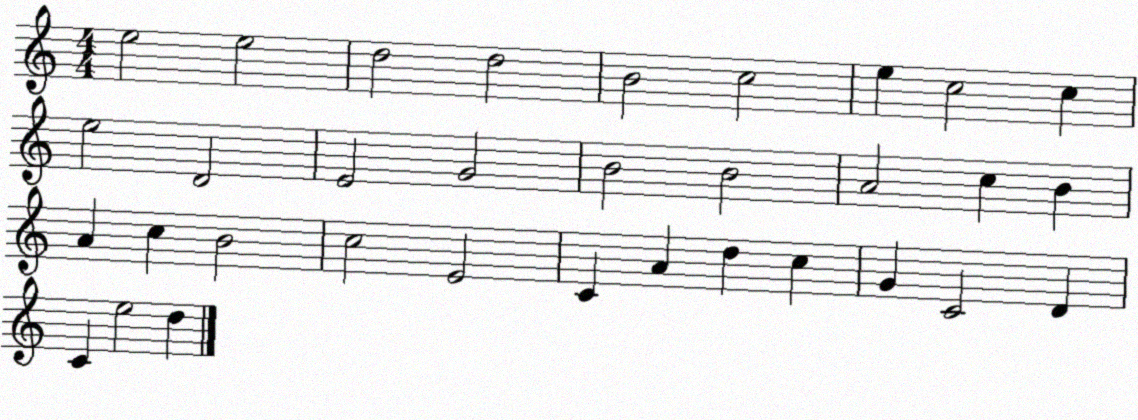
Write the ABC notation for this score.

X:1
T:
M:4/4
L:1/8
K:C
e4 e4 | d4 d4 | B4 c4 | e2 c4 c2 |
e4 D4 | E4 G4 | B4 B4 | A4 c2 B2 |
A2 c2 B4 | c4 E4 | C2 A2 d2 c2 | G2 C4 D2 |
C2 e4 d2 |]